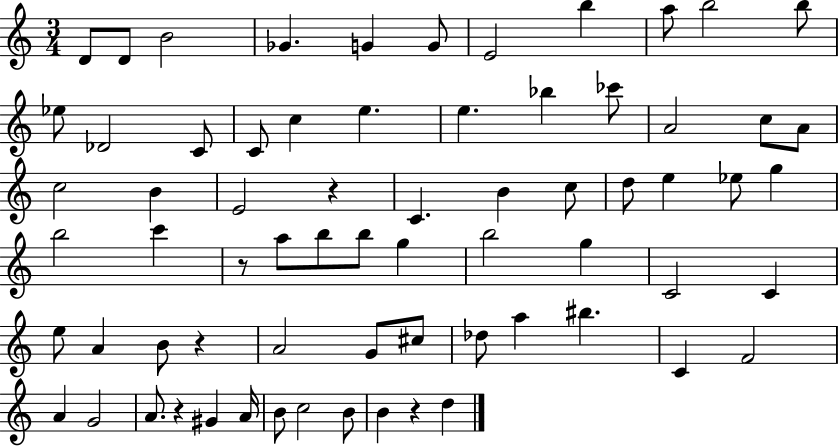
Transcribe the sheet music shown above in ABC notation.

X:1
T:
M:3/4
L:1/8
K:C
D D B4 | _G3 =G2 =G | E4 b2 | a b4 b |
_e _D4 C | C c2 e3 | e3 _b2 _c' | A4 c A |
c4 B2 | E4 z2 | C3 B2 c | d e2 _e g2 |
b4 c'2 | z a b b g2 | b4 g2 | C4 C2 |
e A2 B z2 | A4 G ^c | _d a2 ^b3 | C2 F4 |
A2 G4 | A3/2 z2 ^G2 A/2 | B c4 B | B2 z2 d2 |]